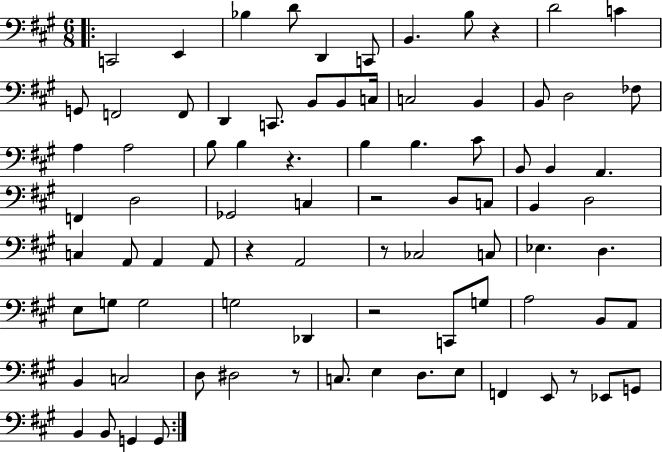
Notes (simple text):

C2/h E2/q Bb3/q D4/e D2/q C2/e B2/q. B3/e R/q D4/h C4/q G2/e F2/h F2/e D2/q C2/e. B2/e B2/e C3/s C3/h B2/q B2/e D3/h Fb3/e A3/q A3/h B3/e B3/q R/q. B3/q B3/q. C#4/e B2/e B2/q A2/q. F2/q D3/h Gb2/h C3/q R/h D3/e C3/e B2/q D3/h C3/q A2/e A2/q A2/e R/q A2/h R/e Cb3/h C3/e Eb3/q. D3/q. E3/e G3/e G3/h G3/h Db2/q R/h C2/e G3/e A3/h B2/e A2/e B2/q C3/h D3/e D#3/h R/e C3/e. E3/q D3/e. E3/e F2/q E2/e R/e Eb2/e G2/e B2/q B2/e G2/q G2/e